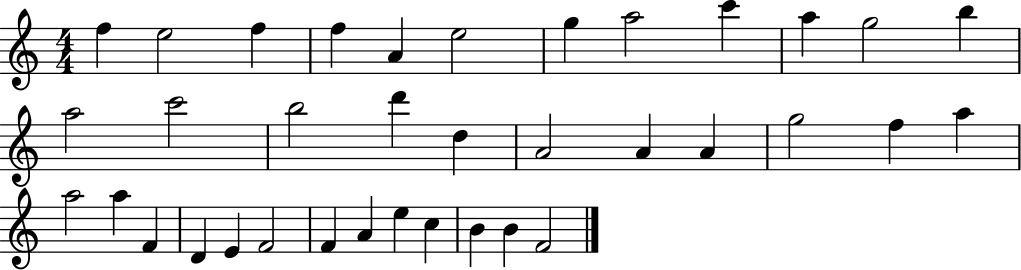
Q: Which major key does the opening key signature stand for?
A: C major